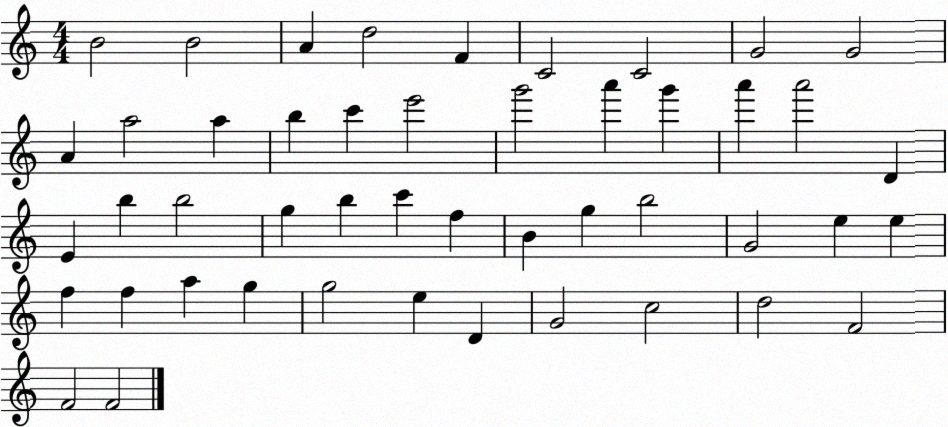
X:1
T:
M:4/4
L:1/8
K:C
B4 B4 | A2 d4 F2 | C4 C4 | G4 G4 |
A2 a4 a2 | b2 c'2 e'4 | g'4 a'2 g'2 | a'2 a'4 D2 |
E2 b2 b4 | g2 b2 c'2 f2 | B2 g2 b4 | G4 e2 e2 |
f2 f2 a2 g2 | g4 e2 D2 | G4 c4 | d4 F4 |
F4 F4 |]